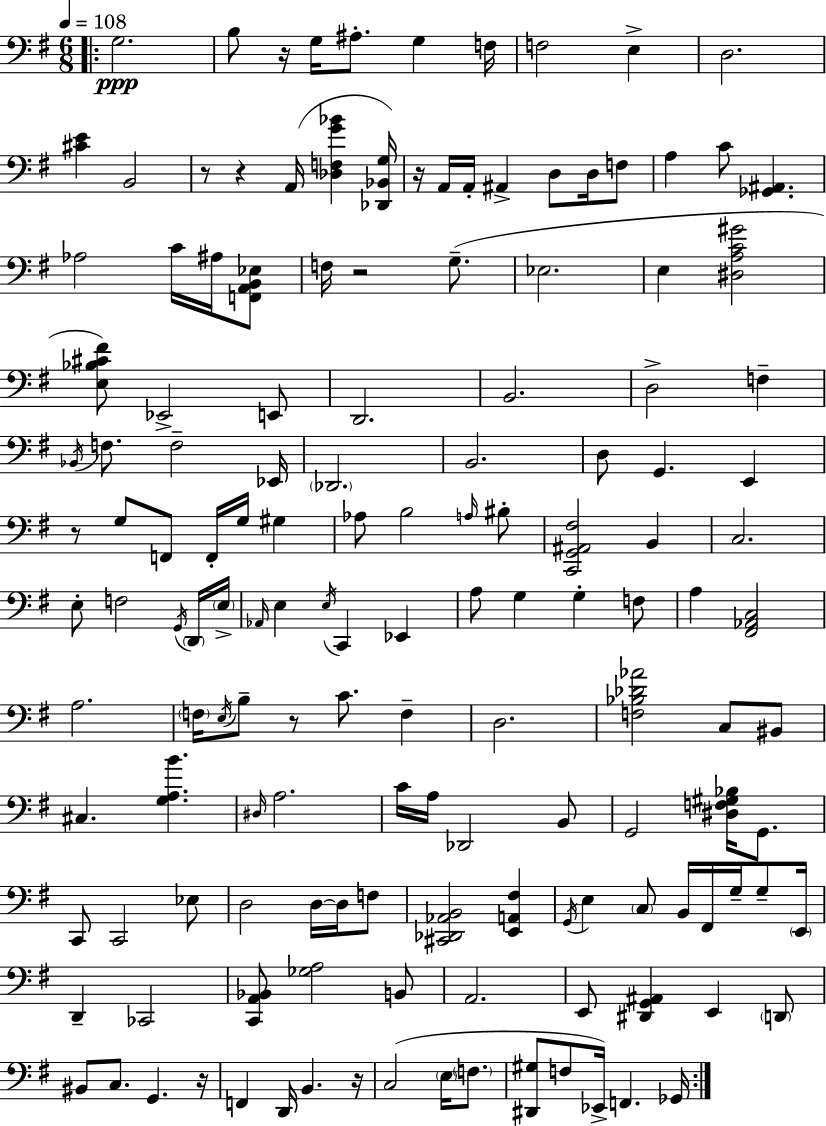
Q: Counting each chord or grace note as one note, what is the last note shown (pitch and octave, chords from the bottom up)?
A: Gb2